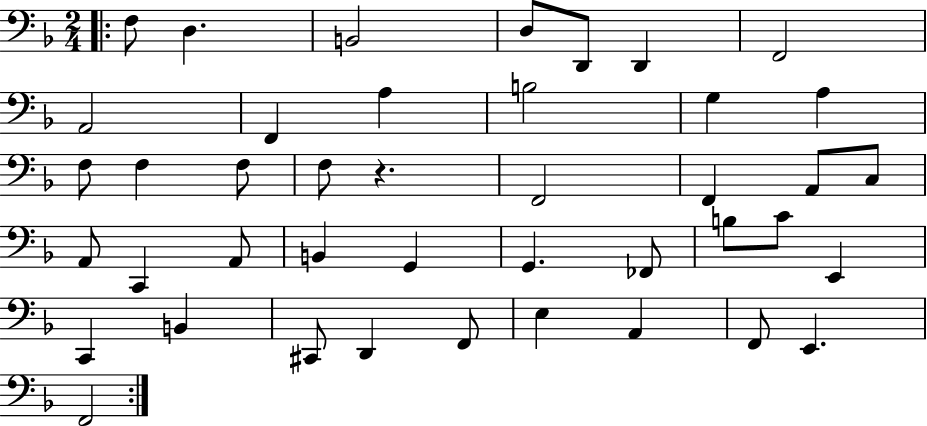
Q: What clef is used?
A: bass